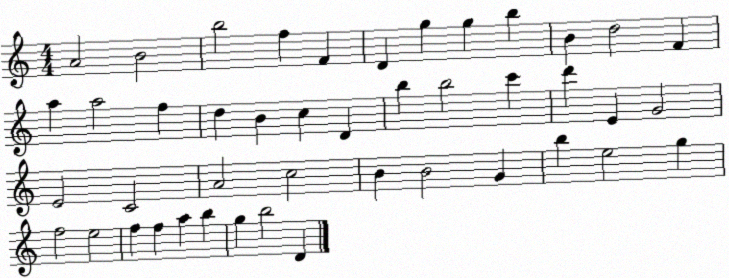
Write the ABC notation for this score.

X:1
T:
M:4/4
L:1/8
K:C
A4 B4 | b4 f2 F2 | D2 g2 g2 b2 | B2 d4 F2 |
a2 a4 f2 | d2 B2 c2 D2 | b2 b4 c'2 | d'2 E2 G4 |
E4 C4 | A4 c4 | B2 B4 G2 | b2 e4 g2 |
f4 e4 | f2 f2 a2 b2 | g2 b4 D2 |]